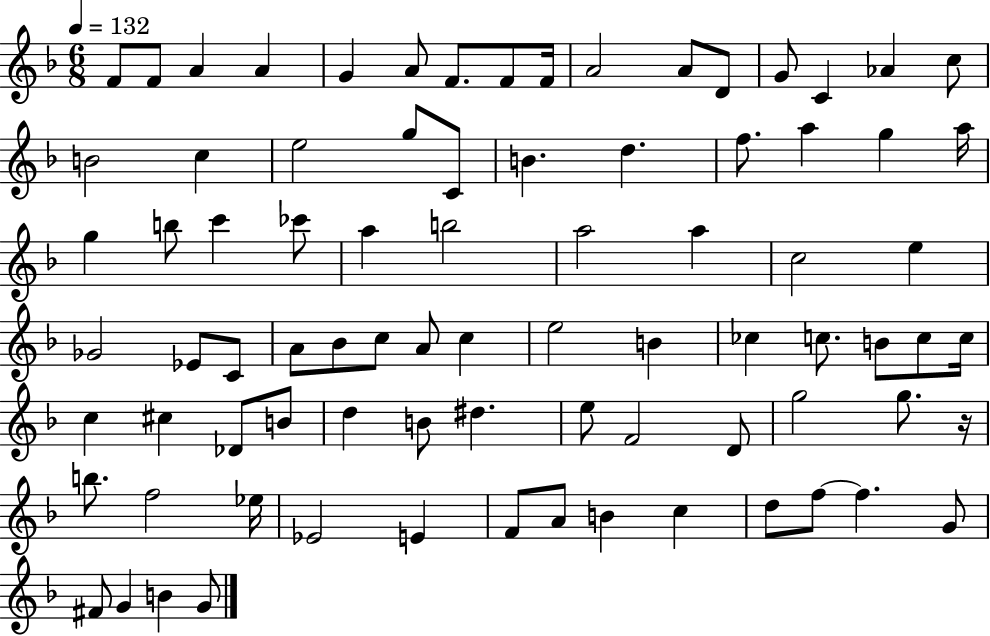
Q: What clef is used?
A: treble